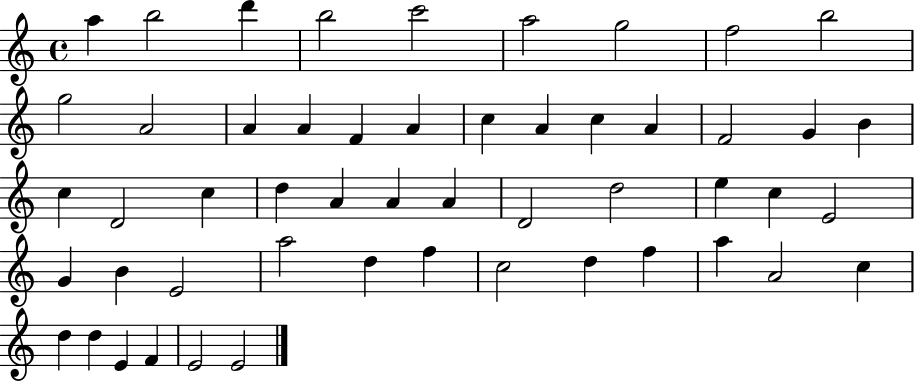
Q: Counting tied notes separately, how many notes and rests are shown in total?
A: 52